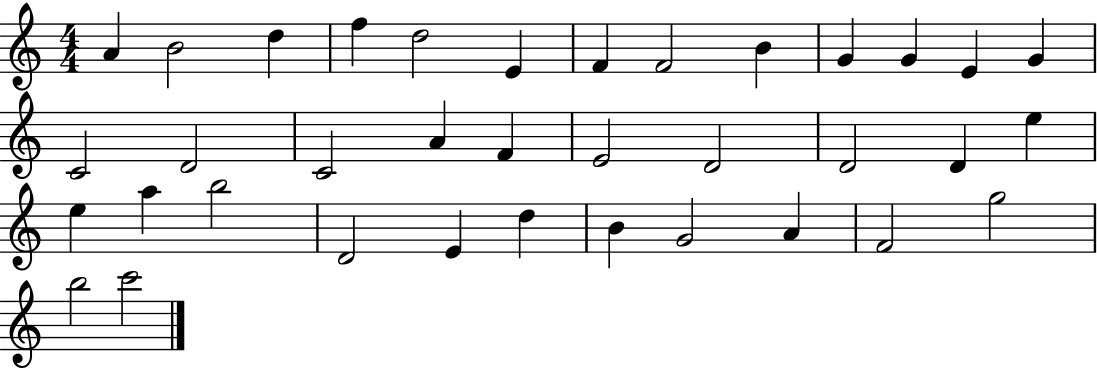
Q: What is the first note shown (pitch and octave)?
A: A4